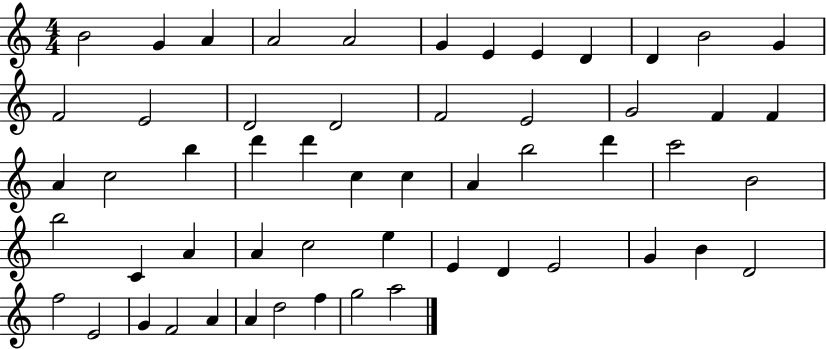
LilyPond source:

{
  \clef treble
  \numericTimeSignature
  \time 4/4
  \key c \major
  b'2 g'4 a'4 | a'2 a'2 | g'4 e'4 e'4 d'4 | d'4 b'2 g'4 | \break f'2 e'2 | d'2 d'2 | f'2 e'2 | g'2 f'4 f'4 | \break a'4 c''2 b''4 | d'''4 d'''4 c''4 c''4 | a'4 b''2 d'''4 | c'''2 b'2 | \break b''2 c'4 a'4 | a'4 c''2 e''4 | e'4 d'4 e'2 | g'4 b'4 d'2 | \break f''2 e'2 | g'4 f'2 a'4 | a'4 d''2 f''4 | g''2 a''2 | \break \bar "|."
}